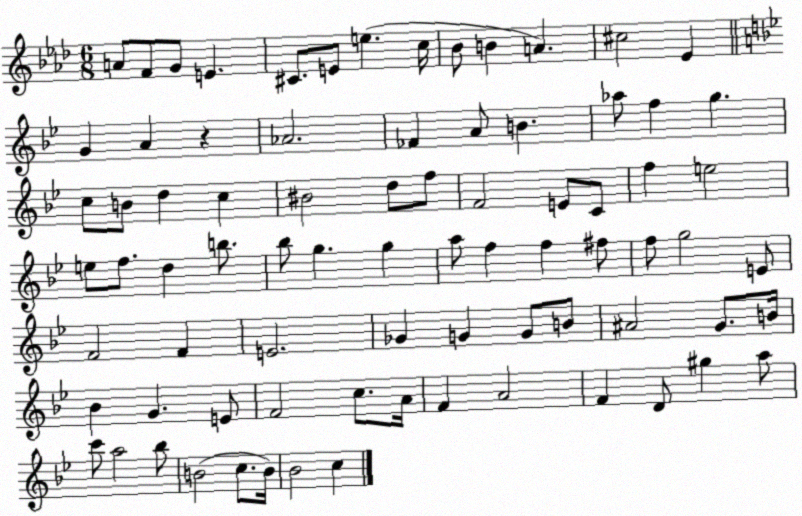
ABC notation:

X:1
T:
M:6/8
L:1/8
K:Ab
=A F G =E3 | ^C3/2 =E (=e3 =c/2 | B =B2 =A3) | ^c4 E2 ||
K:Gm
G2 A2 z2 | _A6 | _F2 A =B3 | _a f2 g3 |
c =B d2 c2 | ^B4 d f | F4 =E C | f2 =e4 |
=e f3/2 d2 =b3/2 | b g3 g2 | a f2 f2 ^f | f g4 =E |
F4 F2 | =E6 | _G2 =G2 =G =B | ^A4 G3/2 =B/2 |
B2 G3 =E | F4 c3/2 A/2 | F2 A4 | F2 D ^g2 a |
c' a4 b | (=B4 c3/2 =B/2) | B4 c2 |]